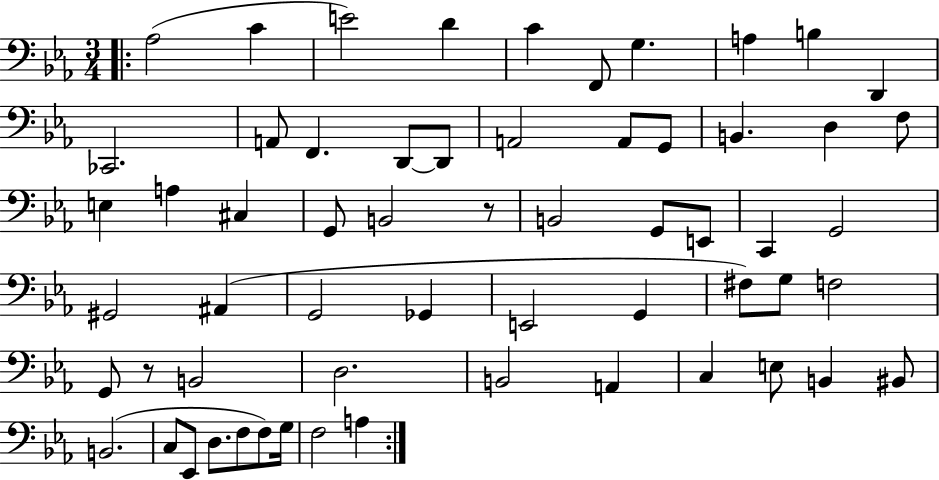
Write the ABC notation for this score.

X:1
T:
M:3/4
L:1/8
K:Eb clef=bass
|: (A,4 C2 | =E4) D2 | C2 F,, G,3 | =A,2 =B,2 D,,2 |
_C,,6 | =A,, F,,3 D,,- D,, | =A,,4 =A,, G,, | =B,,3 D,2 F, |
=E,2 =A,2 ^C,2 | G,, =B,,4 z | =B,,4 G,, =E,, | C,,2 G,,4 |
^G,,4 (^A,,2 | G,,4 _G,,2 | =E,,4 G,,2 | ^F,) G, =F,4 |
G,, z =B,,4 | D,6 | =B,,4 =A,,2 | C,2 =E, =B,,2 ^B,, |
(=B,,6 | C, E,, D,3/2 F, F,) G,/2 | F,4 =A,2 :|